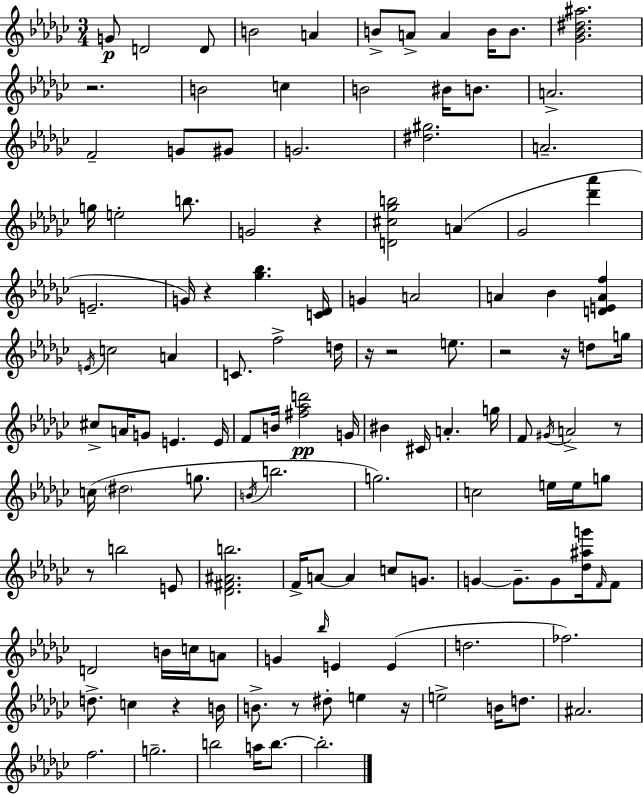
G4/e D4/h D4/e B4/h A4/q B4/e A4/e A4/q B4/s B4/e. [Gb4,Bb4,D#5,A#5]/h. R/h. B4/h C5/q B4/h B#4/s B4/e. A4/h. F4/h G4/e G#4/e G4/h. [D#5,G#5]/h. A4/h. G5/s E5/h B5/e. G4/h R/q [D4,C#5,Gb5,B5]/h A4/q Gb4/h [Db6,Ab6]/q E4/h. G4/s R/q [Gb5,Bb5]/q. [C4,Db4]/s G4/q A4/h A4/q Bb4/q [D4,E4,A4,F5]/q {E4/s} C5/h A4/q C4/e. F5/h D5/s R/s R/h E5/e. R/h R/s D5/e G5/s C#5/e A4/s G4/e E4/q. E4/s F4/e B4/s [F#5,Ab5,D6]/h G4/s B#4/q C#4/s A4/q. G5/s F4/e {G#4/s} A4/h R/e C5/s D#5/h G5/e. {B4/s} B5/h. G5/h. C5/h E5/s E5/s G5/e R/e B5/h E4/e [Db4,F#4,A#4,B5]/h. F4/s A4/e A4/q C5/e G4/e. G4/q G4/e. G4/e [Db5,A#5,G6]/s {F4/s} F4/e D4/h B4/s C5/s A4/e G4/q {Bb5/s} E4/q E4/q D5/h. Fb5/h. D5/e. C5/q R/q B4/s B4/e. R/e D#5/e E5/q R/s E5/h B4/s D5/e. A#4/h. F5/h. G5/h. B5/h A5/s B5/e. B5/h.